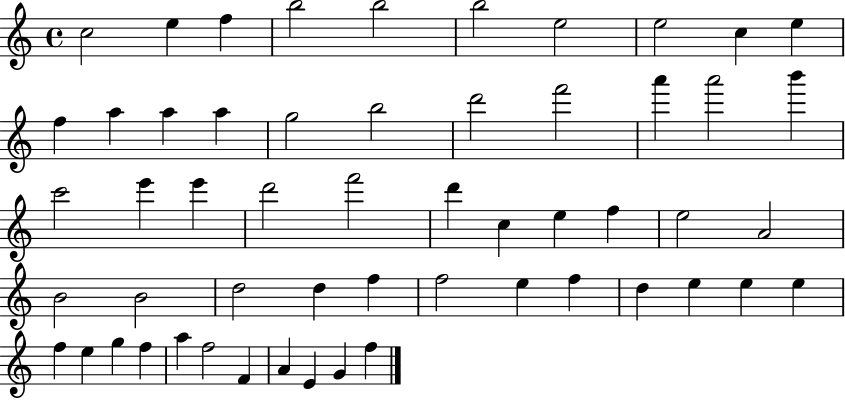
X:1
T:
M:C
L:1/8
K:C
c4 e2 f2 | b4 b4 | b4 e4 | e4 c2 e2 |
f2 a2 a2 a2 | g4 b4 | d'4 f'4 | a'2 a'4 b'2 |
c'4 e'2 e'2 | d'4 f'4 | d'2 c2 e2 f2 | e4 A4 |
B4 B4 | d4 d2 f2 | f4 e2 f2 | d2 e2 e2 e2 |
f2 e2 g2 f2 | a2 f4 F2 | A2 E2 G2 f2 |]